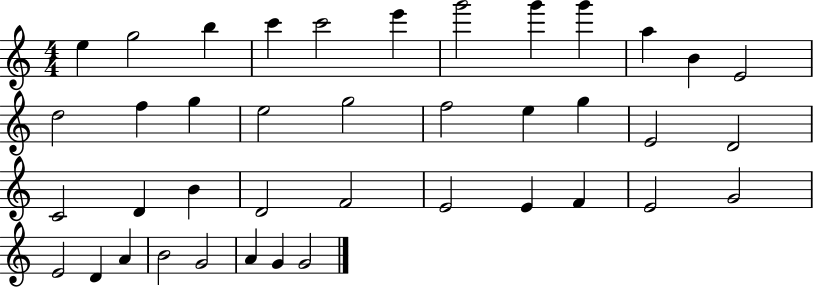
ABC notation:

X:1
T:
M:4/4
L:1/8
K:C
e2 g4 b2 | c'2 c'4 e'2 | g'4 g'2 g'2 | a2 B2 E4 |
d4 f2 g2 | e4 g4 | f4 e2 g2 | E4 D4 |
C4 D2 B2 | D4 F4 | E4 E2 F2 | E4 G4 |
E4 D2 A2 | B4 G4 | A2 G2 G4 |]